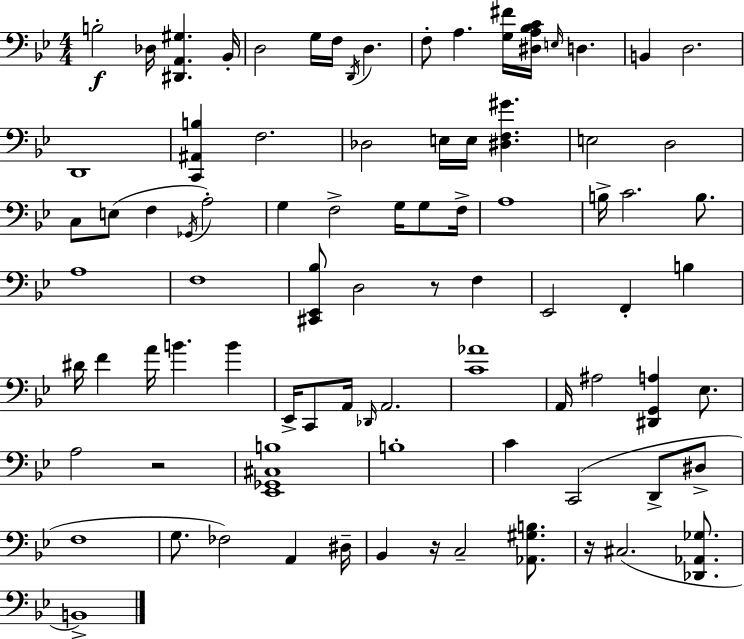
{
  \clef bass
  \numericTimeSignature
  \time 4/4
  \key bes \major
  b2-.\f des16 <dis, a, gis>4. bes,16-. | d2 g16 f16 \acciaccatura { d,16 } d4. | f8-. a4. <g fis'>16 <dis a bes c'>16 \grace { e16 } d4. | b,4 d2. | \break d,1 | <c, ais, b>4 f2. | des2 e16 e16 <dis f gis'>4. | e2 d2 | \break c8 e8( f4 \acciaccatura { ges,16 } a2-.) | g4 f2-> g16 g8 f16-> | a1 | b16-> c'2. b8. | \break a1 | f1 | <cis, ees, bes>8 d2 r8 f4 | ees,2 f,4-. b4 | \break dis'16 f'4 a'16 b'4. b'4 | ees,16-> c,8 a,16 \grace { des,16 } a,2. | <c' aes'>1 | a,16 ais2 <dis, g, a>4 ees8. | \break a2 r2 | <ees, ges, cis b>1 | b1-. | c'4 c,2( d,8-> dis8-> | \break f1 | g8. fes2) a,4 dis16-- | bes,4 r16 c2-- <aes, gis b>8. | r16 cis2.( <des, aes, ges>8. | \break b,1->) | \bar "|."
}